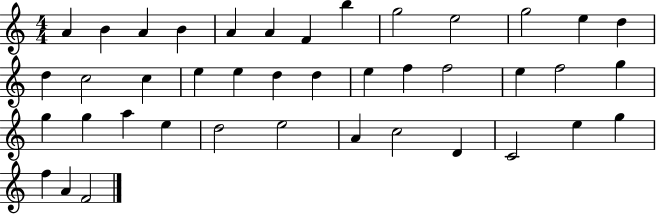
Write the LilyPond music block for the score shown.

{
  \clef treble
  \numericTimeSignature
  \time 4/4
  \key c \major
  a'4 b'4 a'4 b'4 | a'4 a'4 f'4 b''4 | g''2 e''2 | g''2 e''4 d''4 | \break d''4 c''2 c''4 | e''4 e''4 d''4 d''4 | e''4 f''4 f''2 | e''4 f''2 g''4 | \break g''4 g''4 a''4 e''4 | d''2 e''2 | a'4 c''2 d'4 | c'2 e''4 g''4 | \break f''4 a'4 f'2 | \bar "|."
}